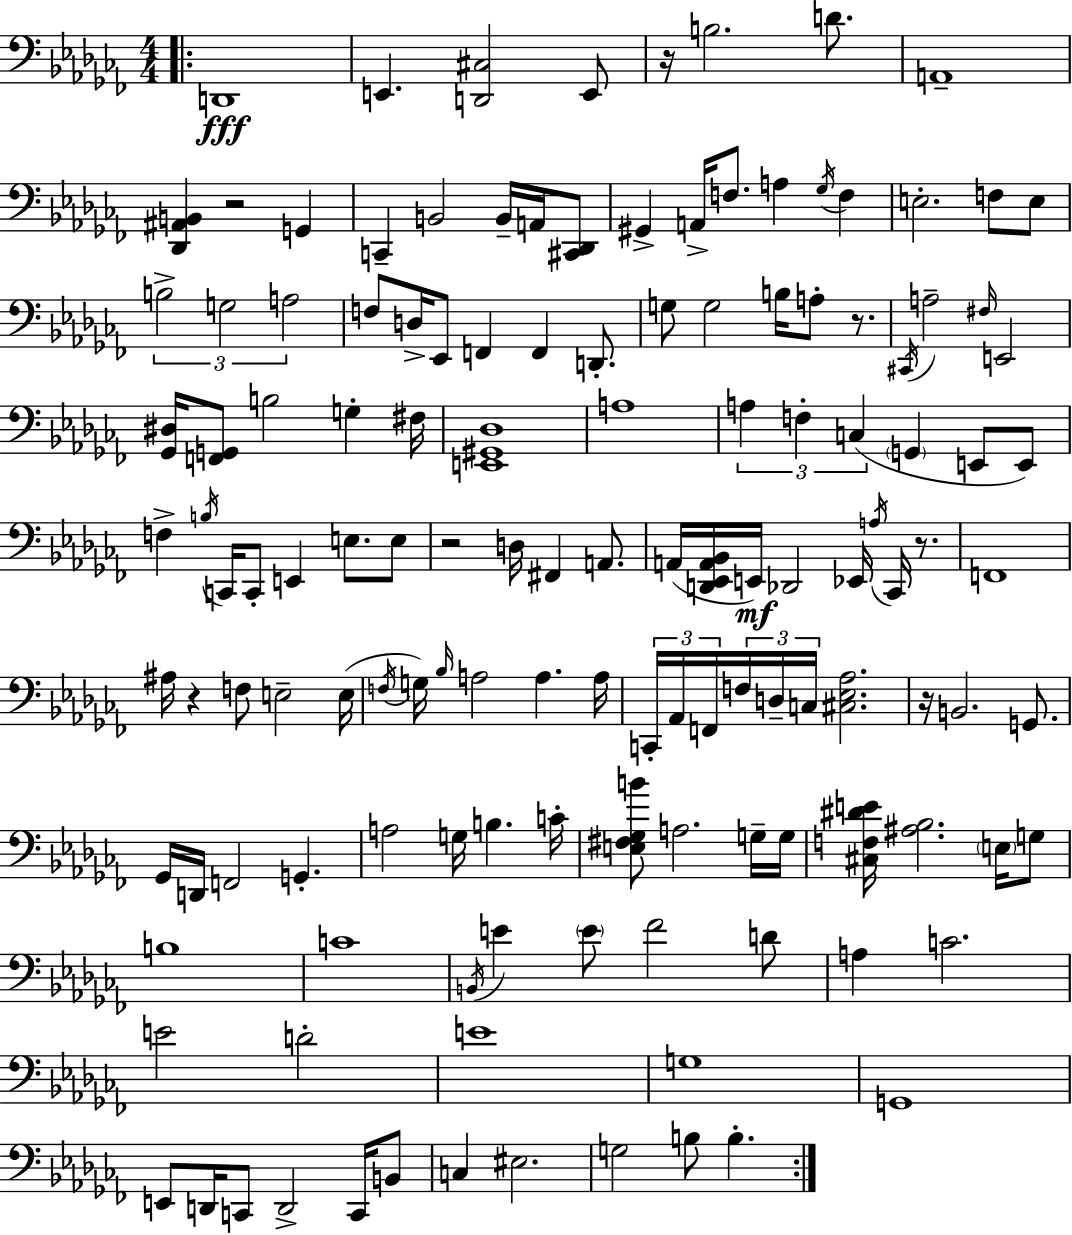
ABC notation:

X:1
T:
M:4/4
L:1/8
K:Abm clef=bass
|: !fff!=D,,8 | =E,,3 [=D,,^C,]4 =E,, | z/2 =B,6 =D3/2 | !tenuto!=A,,8 |
[D,,^A,,=B,,]2 z4 =G,,2 | !tenuto!=C,,2 =B,,4 !tenuto!=B,,/2 =A,,/2 [^C,,D,,] | !accent!^G,,2 !accent!=A,,/2 =F,3/2 =A,2 {/_G,/2} =F,2 | .=E,6 =F, =E, |
(3!accent!=B,4 =G,4 =A,4 | =F, !accent!=D,/2 E,, =F,,2 =F,,2 .=D,,3/2 | =G, =G,4 =B,/2 .=A, z3/2 | {/^C,,/2} !tenuto!=A,4 {^F,/2} =E,,4 |
[G,,^D,]/2 [=F,,=G,,] =B,4 .=G,2 ^F,/2 | [=E,,^G,,D,]8 | =A,8 | (3=A,2 .=F,2 (=C,2 =G,,2 =E,, =E,,) |
!accent!=F,2 {/=B,/2} =C,,/2 .=C,, =E,,2 =E,3/2 =E, | z4 =D,/2 ^F,,2 =A,,3/2 | (=A,,/2 [=D,,E,,=A,,B,,]/2 !mf!=E,,/2) _D,,4 _E,,/2 {/=A,/2} C,,/2 z3/2 | =F,,8 |
^A,/2 z2 =F, !tenuto!=E,4 (=E,/2 | {/=F,/2} =G,/2) {B,/2} =A,4 =A,3 =A,/2 | (3.=C,,/2 A,,/2 =F,,/2 (3=F,/2 !tenuto!=D,/2 =C,/2 [^C,E,A,]6 | z/2 =B,,6 =G,,3/2 |
G,,/2 =D,,/2 =F,,4 .=G,,3 | =A,4 =G,/2 =B,3 .=C/2 | [=E,^F,G,=B] =A,6 !tenuto!=G,/2 =G,/2 | [^C,=F,^D=E]/2 [^A,B,]6 =E,/2 =G, |
=B,8 | =C8 | {/=B,,/2} =E2 =E F4 =D | =A,2 =C6 |
=E4 .=D4 | =E8 | =G,8 | =G,,8 |
=E,, =D,,/2 =C,, !accent!=D,,4 =C,,/2 =B,, | =C,2 ^E,6 | =G,4 =B, .=B,3 :|